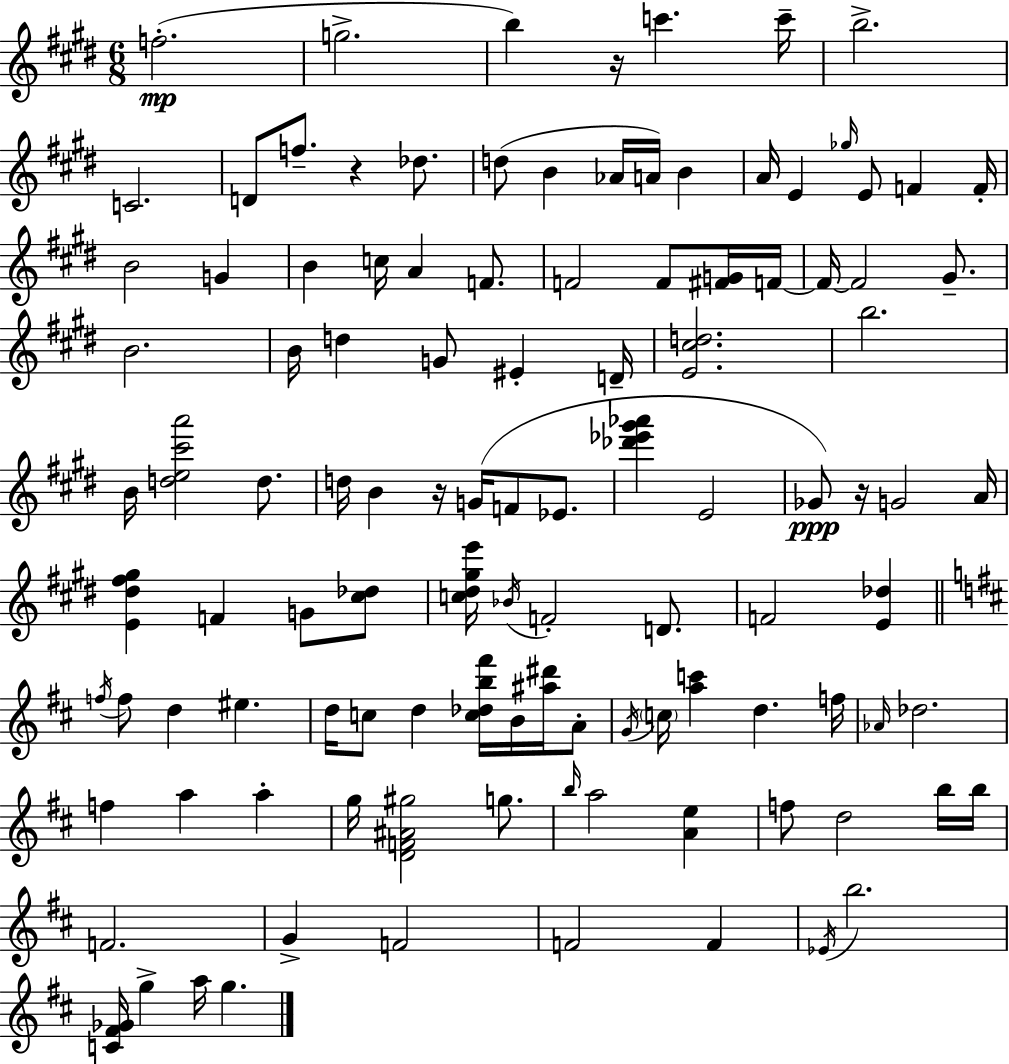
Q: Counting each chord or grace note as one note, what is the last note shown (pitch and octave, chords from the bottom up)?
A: G5